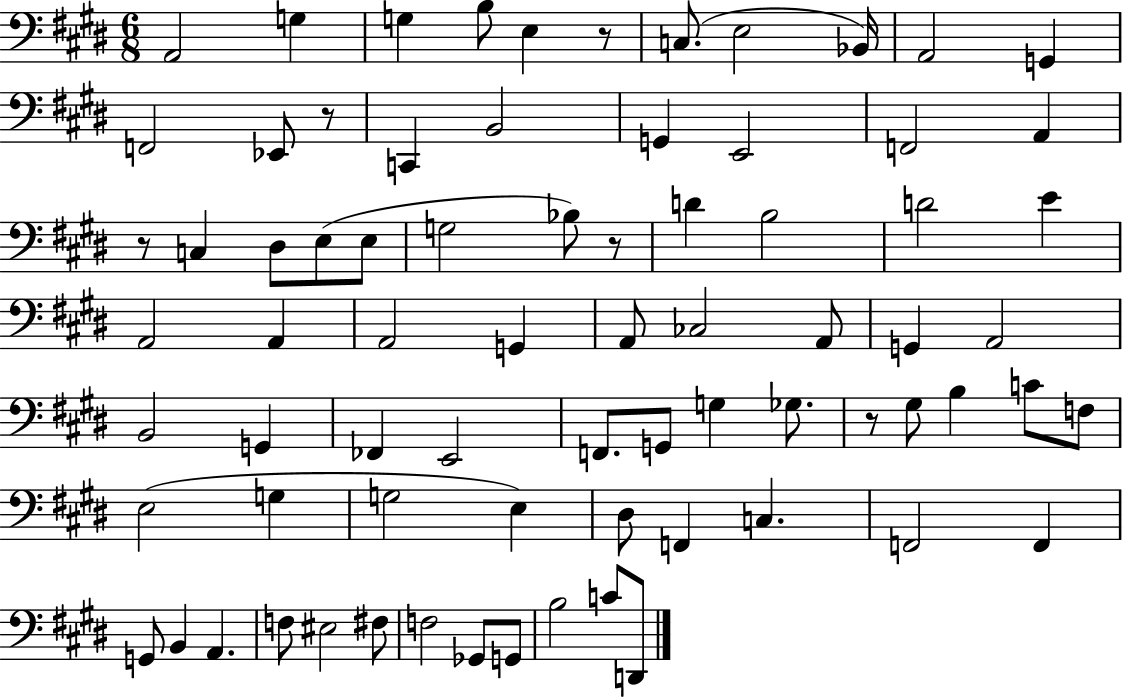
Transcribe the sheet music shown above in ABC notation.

X:1
T:
M:6/8
L:1/8
K:E clef=bass
A,,4 =G,2 | =G,2 B, E,2 z | (=C,3/2 E,4 _B,,/2) | A,,4 =G,,2 |
=F,,4 _E,, z | =C,,2 B,,4 | =G,,2 E,,4 | =F,,4 A,,2 |
z =C,2 D, (E, E, | =G,4 _B,) z | =D2 B,4 | =D4 E2 |
A,,4 A,,2 | A,,4 =G,,2 | A,, _C,4 A,, | =G,,2 A,,4 |
B,,4 =G,,2 | _F,,2 E,,4 | =F,,3/2 =G,, =G,2 _G,3/2 | z G, B,2 =C =F, |
(E,4 =G,2 | =G,4 E,2) | D, =F,,2 =C,3 | =F,,4 =F,,2 |
=G,, B,,2 A,,3 | =F, ^E,4 ^F, | =F,4 _G,, =G,, | B,4 =C =D,, |]